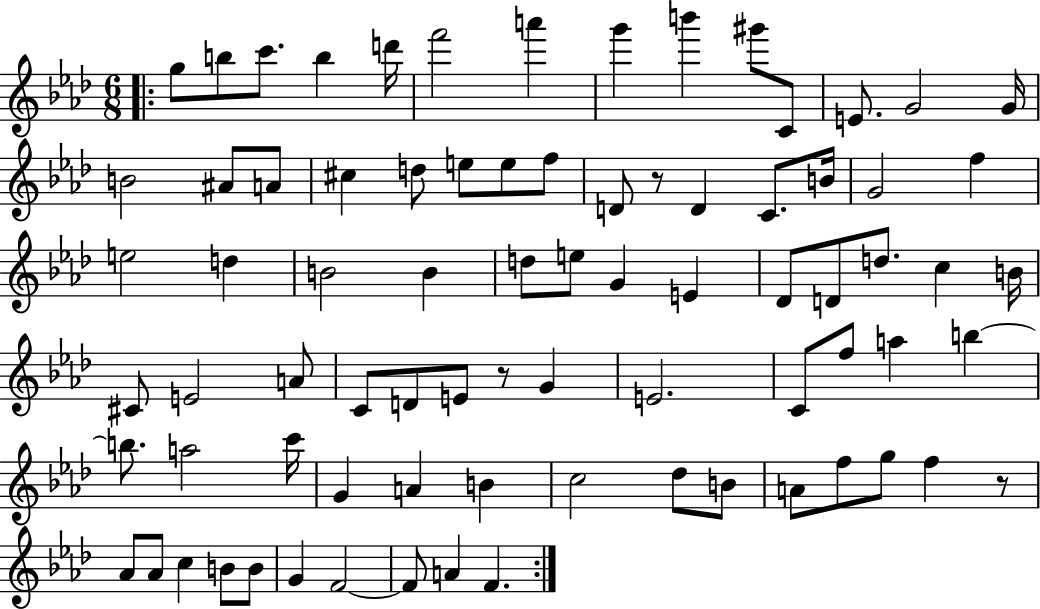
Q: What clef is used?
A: treble